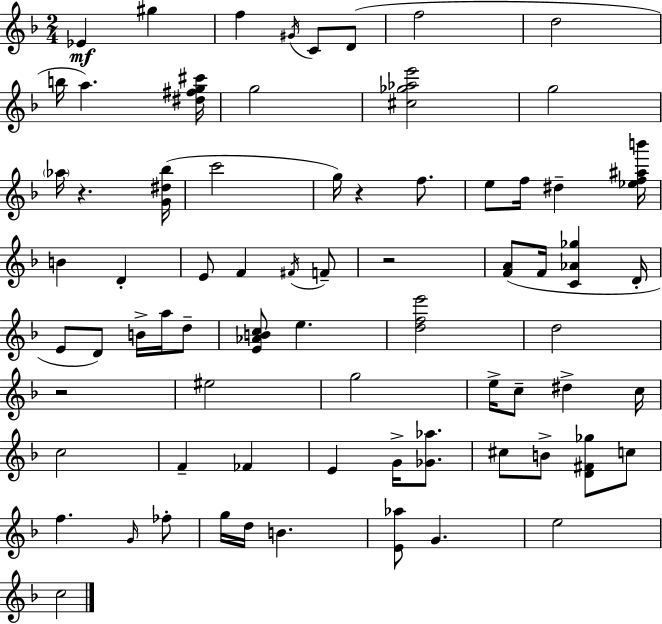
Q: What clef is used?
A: treble